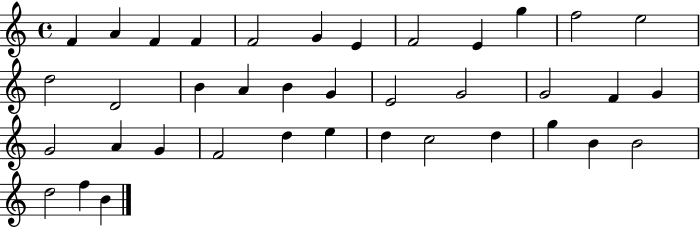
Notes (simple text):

F4/q A4/q F4/q F4/q F4/h G4/q E4/q F4/h E4/q G5/q F5/h E5/h D5/h D4/h B4/q A4/q B4/q G4/q E4/h G4/h G4/h F4/q G4/q G4/h A4/q G4/q F4/h D5/q E5/q D5/q C5/h D5/q G5/q B4/q B4/h D5/h F5/q B4/q